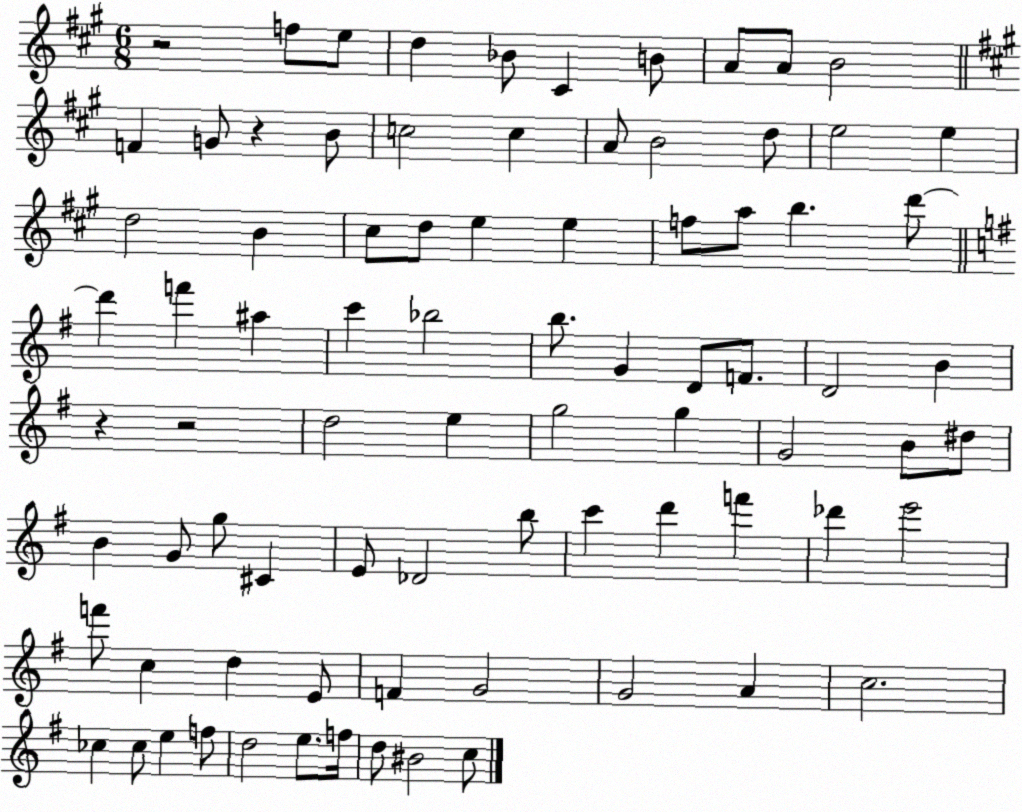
X:1
T:
M:6/8
L:1/8
K:A
z4 =f e | d2 _B C2 =B | A A B4 ||
K:A
=F2 =G z2 B | =c4 =c2 | A B4 d | e4 e2 |
d4 B2 | c d e2 e2 | =f a b3 d'- ||
K:Em
d'2 =f'2 ^a2 | c'2 _b4 | b3/2 G2 D =F3/2 | D4 B2 |
z2 z4 | d4 e2 | g4 g2 | G4 B ^d |
B2 G g ^C2 | E _D4 b | c'2 d'2 =f'2 | _d'2 e'4 |
=f' c2 d2 E | =F2 G4 | G4 A2 | c6 |
_c2 _c e2 =f | d4 e3/2 =f/2 | d ^B4 c |]